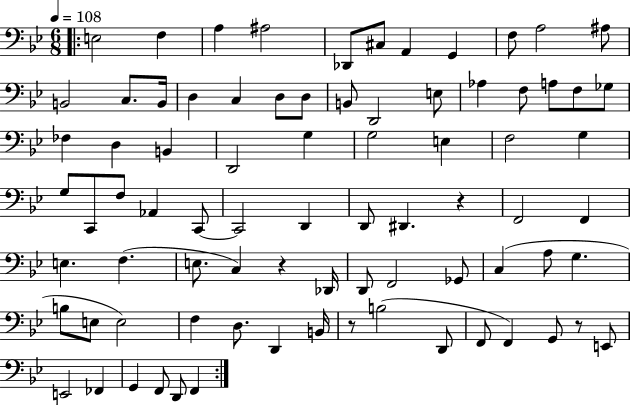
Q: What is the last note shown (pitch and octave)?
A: F2